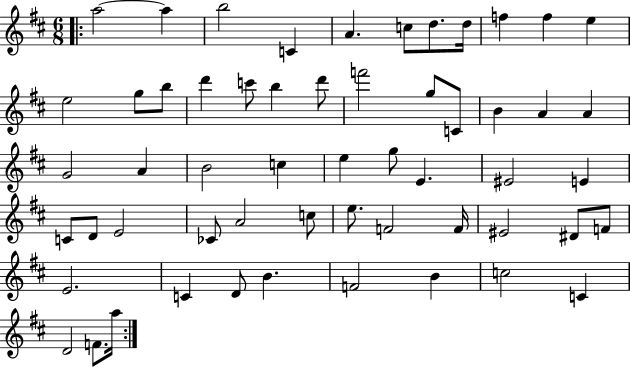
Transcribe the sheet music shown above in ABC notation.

X:1
T:
M:6/8
L:1/8
K:D
|: a4- a2 | b4 =C2 | A3 =c d3/2 d/2 | =f2 =f2 e2 |
e4 g b | d'2 =c' b2 d' | =f'4 g =C | B2 A2 A2 |
G4 A2 | B4 =c2 | e2 g E3 | ^E4 =E2 |
=C D E4 | _C A4 =c | e3/2 =F4 =F/2 | ^E4 ^D =F |
E6 | =C2 D B3 | =F4 B2 | =c4 =C2 |
D4 =F3/2 a/2 :|